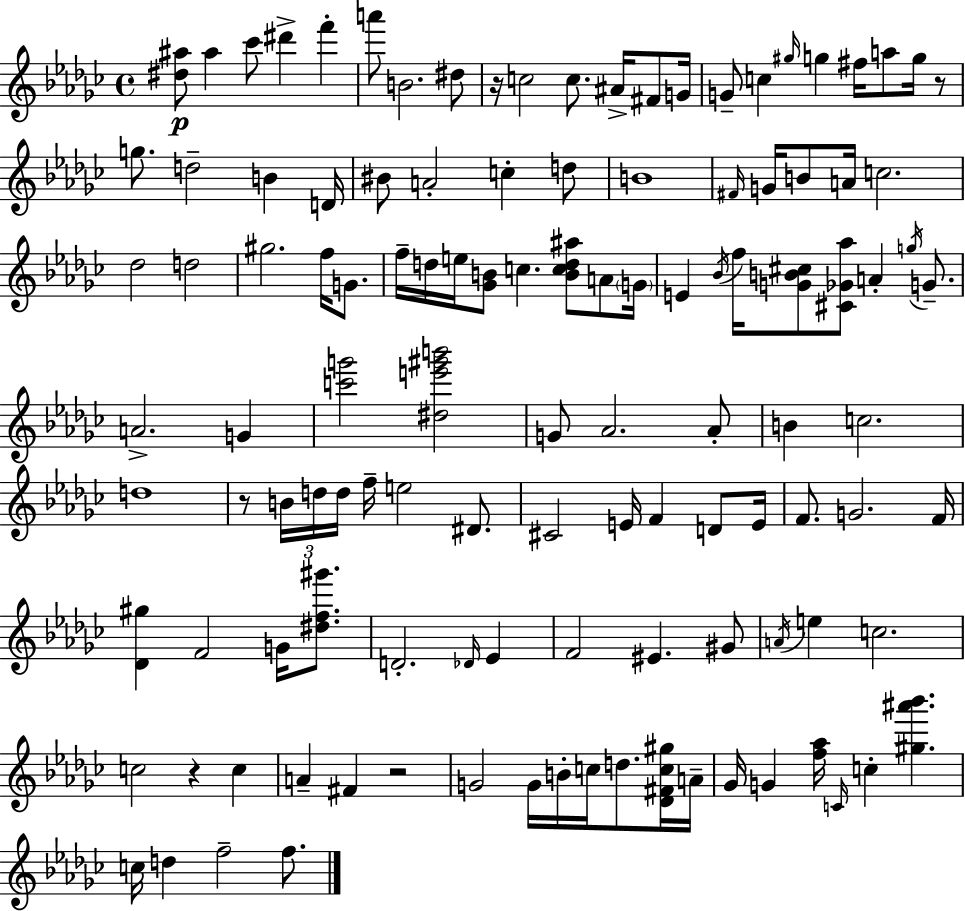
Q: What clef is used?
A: treble